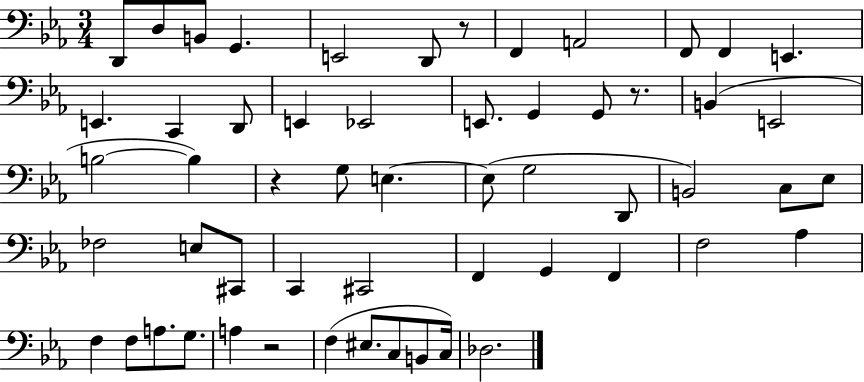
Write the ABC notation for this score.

X:1
T:
M:3/4
L:1/8
K:Eb clef=bass
D,, D, =B,, G,,3 | =E,,4 D,, z | F,,2 =A,,4 | F,, F,,2 =E,,3 |
=E,,3 C,,2 D,, | =E,,2 _E,,4 | =E,,3/2 G,,2 G,, z3/2 | (=B,,2 =E,,4 |
=B,4- =B,2) | z2 G, =E,3- | (=E, G,4 D,, | =B,,4) C, E, |
_F,4 =E, ^C,, | C,,2 ^C,,4 | F,,2 G,,2 F,,2 | F,4 A,2 |
F,2 F, =A,3/2 G,3/2 | =A,2 z4 | (F,2 ^E,3/2 C, =B,, C,/2) | _D,6 |]